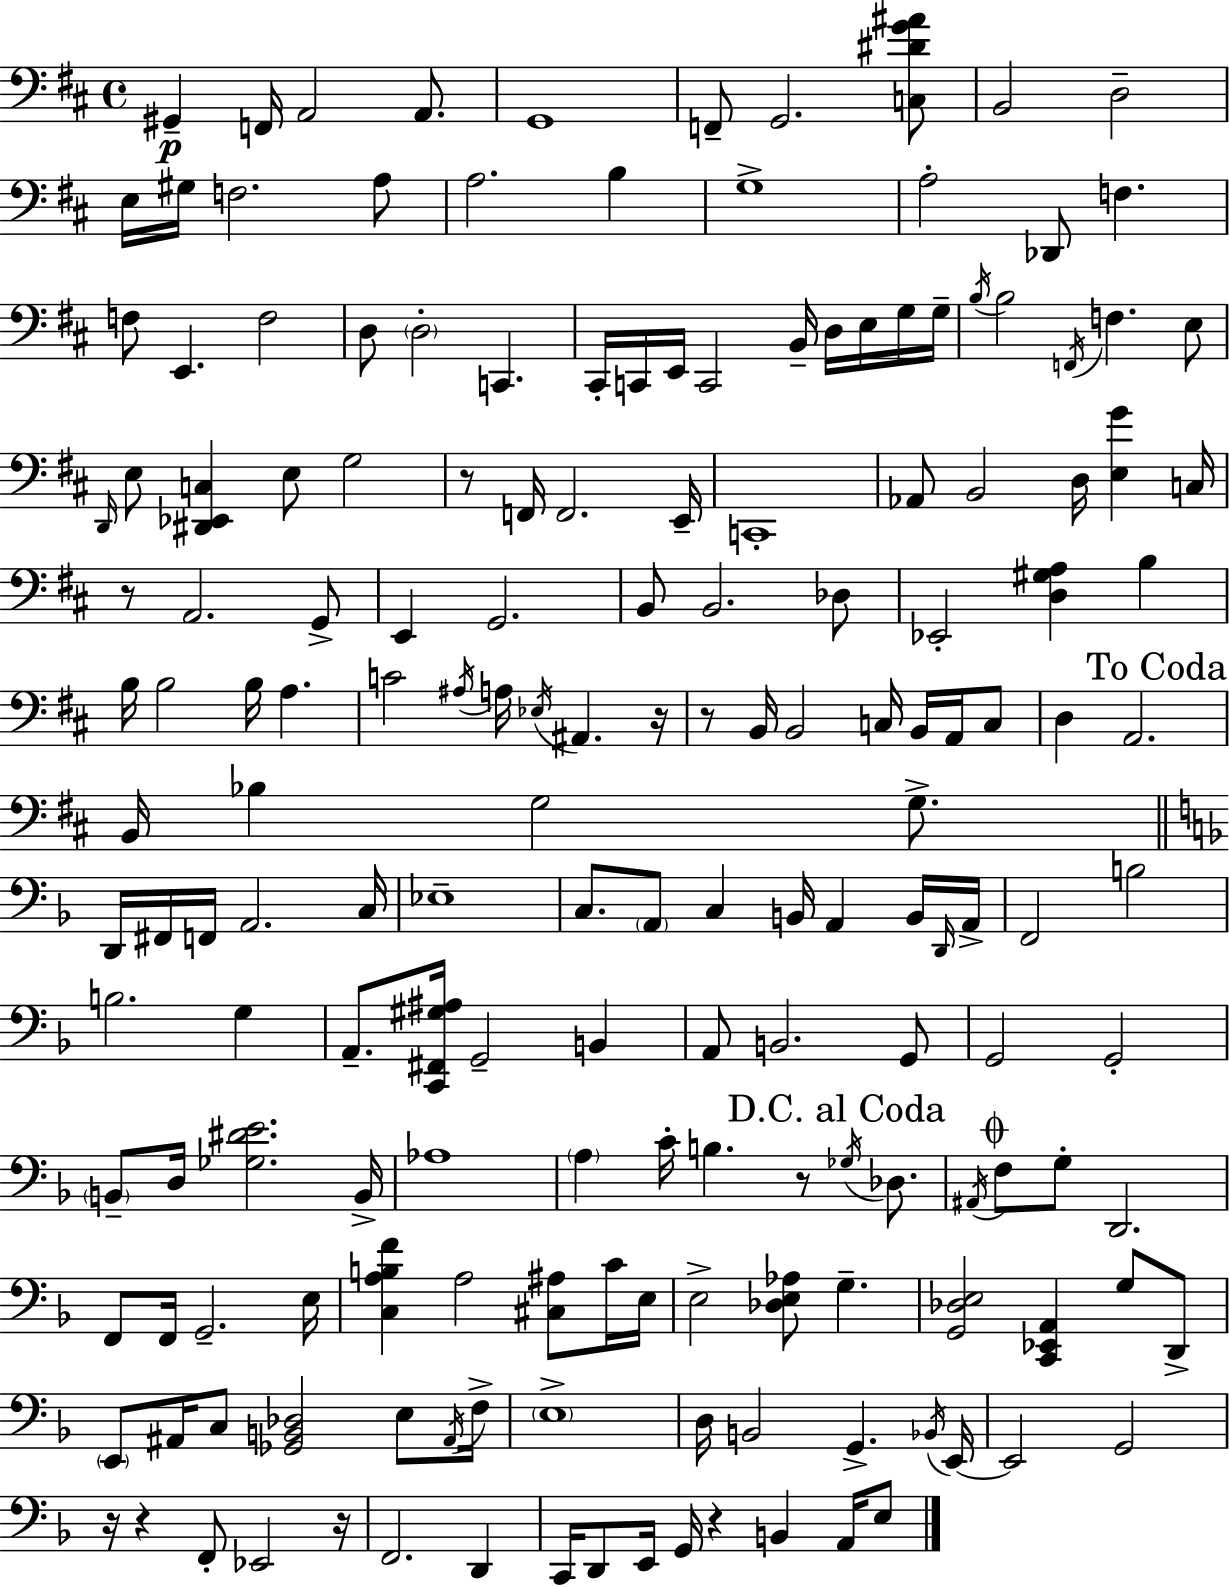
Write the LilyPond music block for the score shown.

{
  \clef bass
  \time 4/4
  \defaultTimeSignature
  \key d \major
  gis,4--\p f,16 a,2 a,8. | g,1 | f,8-- g,2. <c dis' g' ais'>8 | b,2 d2-- | \break e16 gis16 f2. a8 | a2. b4 | g1-> | a2-. des,8 f4. | \break f8 e,4. f2 | d8 \parenthesize d2-. c,4. | cis,16-. c,16 e,16 c,2 b,16-- d16 e16 g16 g16-- | \acciaccatura { b16 } b2 \acciaccatura { f,16 } f4. e8 | \break \grace { d,16 } e8 <dis, ees, c>4 e8 g2 | r8 f,16 f,2. e,16-- | c,1-. | aes,8 b,2 d16 <e g'>4 c16 | \break r8 a,2. g,8-> | e,4 g,2. | b,8 b,2. des8 | ees,2-. <d gis a>4 b4 | \break b16 b2 b16 a4. | c'2 \acciaccatura { ais16 } a16 \acciaccatura { ees16 } ais,4. r16 | r8 b,16 b,2 c16 b,16 a,16 c8 | d4 a,2. | \break \once \override Score.RehearsalMark.break-visibility = #begin-of-line-invisible \once \override Score.RehearsalMark.self-alignment-X = #RIGHT \mark "To Coda" b,16 bes4 g2 g8.-> | \bar "||" \break \key d \minor d,16 fis,16 f,16 a,2. c16 | ees1-- | c8. \parenthesize a,8 c4 b,16 a,4 b,16 \grace { d,16 } a,16-> | f,2 b2 | \break b2. g4 | a,8.-- <c, fis, gis ais>16 g,2-- b,4 | a,8 b,2. g,8 | g,2 g,2-. | \break \parenthesize b,8-- d16 <ges dis' e'>2. b,16-> | aes1 | \parenthesize a4 c'16-. b4. r8 \acciaccatura { ges16 } des8. | \once \override Score.RehearsalMark.break-visibility = #begin-of-line-invisible \once \override Score.RehearsalMark.self-alignment-X = #RIGHT \mark "D.C. al Coda" \acciaccatura { ais,16 } <>^\markup { \musicglyph "scripts.coda" } f8 g8-. d,2. | \break f,8 f,16 g,2.-- e16 | <c a b f'>4 a2 <cis ais>8 c'16 e16 | e2-> <des e aes>8 g4.-- | <g, des e>2 <c, ees, a,>4 g8 d,8-> | \break \parenthesize e,8 ais,16 c8 <ges, b, des>2 e8 \acciaccatura { ais,16 } f16-> | \parenthesize e1-> | d16 b,2 g,4.-> \acciaccatura { bes,16 } e,16~ | e,2 g,2 | \break r16 r4 f,8-. ees,2 r16 | f,2. d,4 | c,16 d,8 e,16 g,16 r4 b,4 a,16 e8 | \bar "|."
}